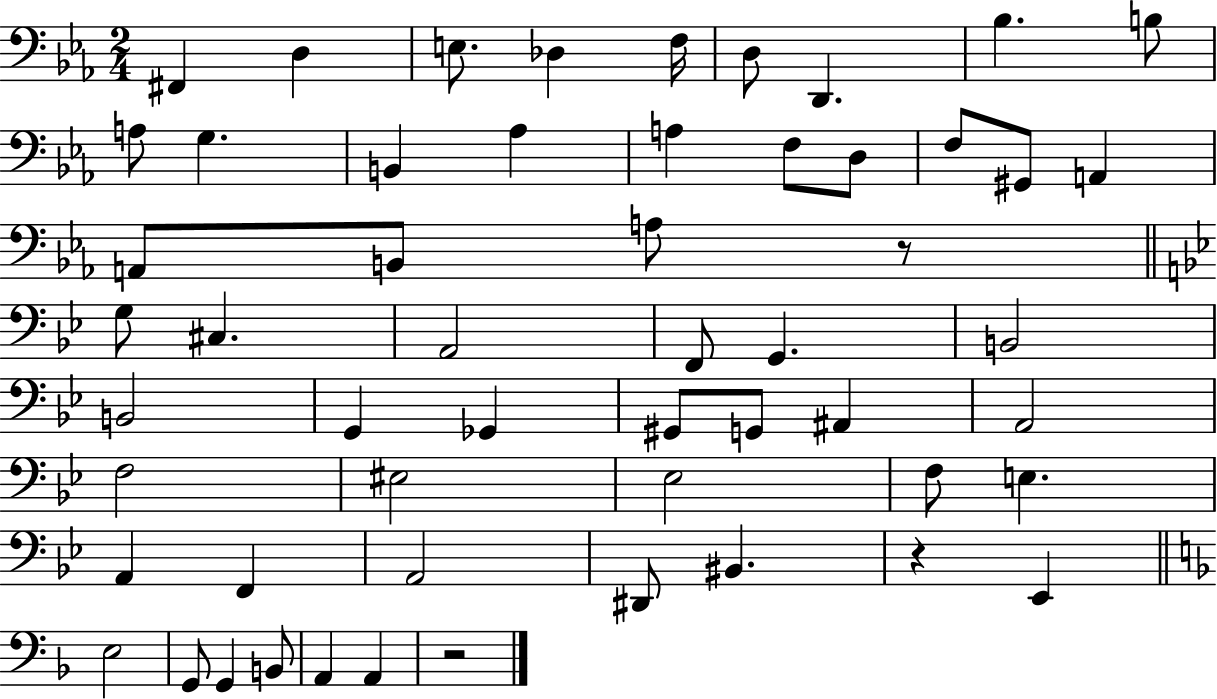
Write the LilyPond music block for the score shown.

{
  \clef bass
  \numericTimeSignature
  \time 2/4
  \key ees \major
  fis,4 d4 | e8. des4 f16 | d8 d,4. | bes4. b8 | \break a8 g4. | b,4 aes4 | a4 f8 d8 | f8 gis,8 a,4 | \break a,8 b,8 a8 r8 | \bar "||" \break \key bes \major g8 cis4. | a,2 | f,8 g,4. | b,2 | \break b,2 | g,4 ges,4 | gis,8 g,8 ais,4 | a,2 | \break f2 | eis2 | ees2 | f8 e4. | \break a,4 f,4 | a,2 | dis,8 bis,4. | r4 ees,4 | \break \bar "||" \break \key f \major e2 | g,8 g,4 b,8 | a,4 a,4 | r2 | \break \bar "|."
}